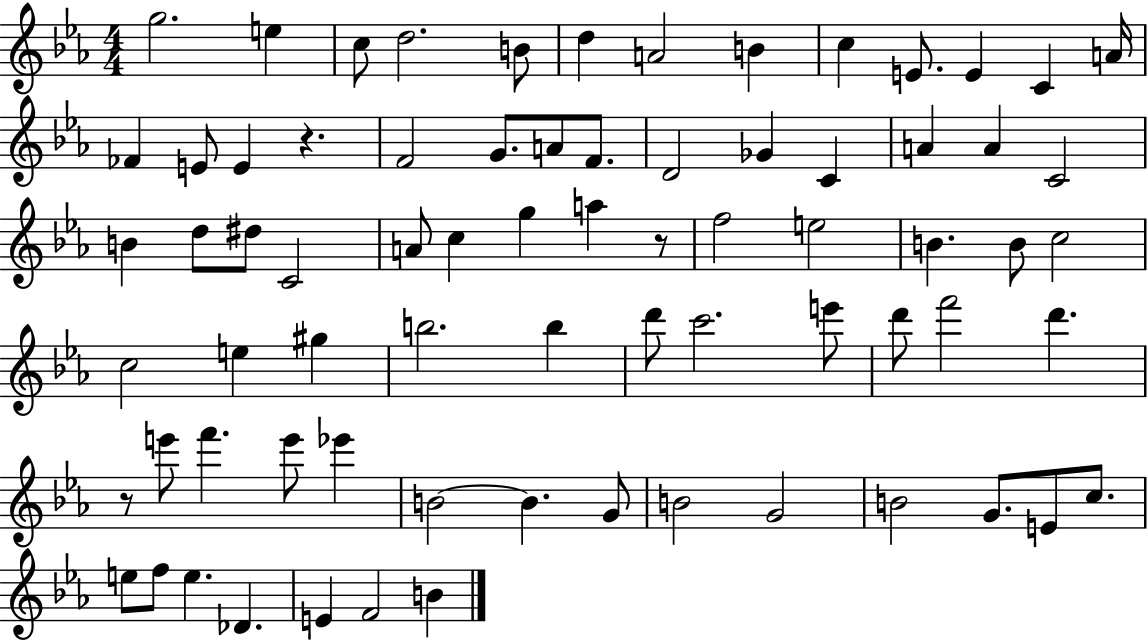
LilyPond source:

{
  \clef treble
  \numericTimeSignature
  \time 4/4
  \key ees \major
  g''2. e''4 | c''8 d''2. b'8 | d''4 a'2 b'4 | c''4 e'8. e'4 c'4 a'16 | \break fes'4 e'8 e'4 r4. | f'2 g'8. a'8 f'8. | d'2 ges'4 c'4 | a'4 a'4 c'2 | \break b'4 d''8 dis''8 c'2 | a'8 c''4 g''4 a''4 r8 | f''2 e''2 | b'4. b'8 c''2 | \break c''2 e''4 gis''4 | b''2. b''4 | d'''8 c'''2. e'''8 | d'''8 f'''2 d'''4. | \break r8 e'''8 f'''4. e'''8 ees'''4 | b'2~ b'4. g'8 | b'2 g'2 | b'2 g'8. e'8 c''8. | \break e''8 f''8 e''4. des'4. | e'4 f'2 b'4 | \bar "|."
}